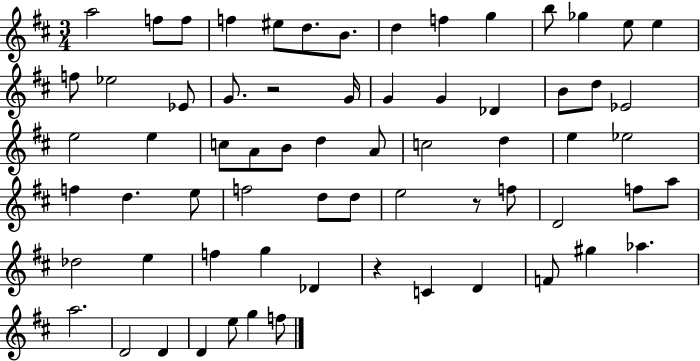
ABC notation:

X:1
T:
M:3/4
L:1/8
K:D
a4 =f =f | =f2 ^e d3/2 B3/2 | d2 =f2 g2 | b _g2 e e2 |
=f _e4 _E | G3/2 z4 G/2 | G2 G2 _D2 | B d _E4 |
e4 e2 | =c A B d2 A | =c4 d2 | e2 _e4 |
=f2 d3 e | =f4 d d | e4 z =f | D4 =f a |
_d4 e2 | =f2 g2 _D2 | z2 =C2 D2 | =F ^g2 _a3 |
a6 | D4 D2 | D2 e g2 =f |]